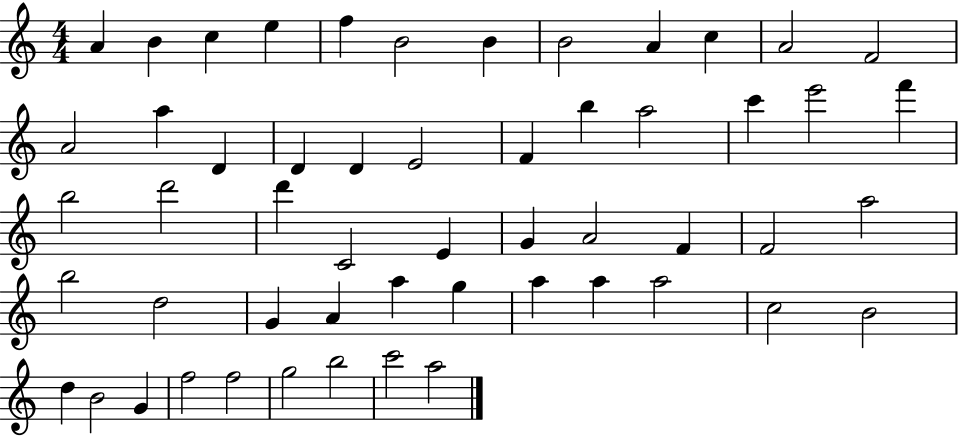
A4/q B4/q C5/q E5/q F5/q B4/h B4/q B4/h A4/q C5/q A4/h F4/h A4/h A5/q D4/q D4/q D4/q E4/h F4/q B5/q A5/h C6/q E6/h F6/q B5/h D6/h D6/q C4/h E4/q G4/q A4/h F4/q F4/h A5/h B5/h D5/h G4/q A4/q A5/q G5/q A5/q A5/q A5/h C5/h B4/h D5/q B4/h G4/q F5/h F5/h G5/h B5/h C6/h A5/h